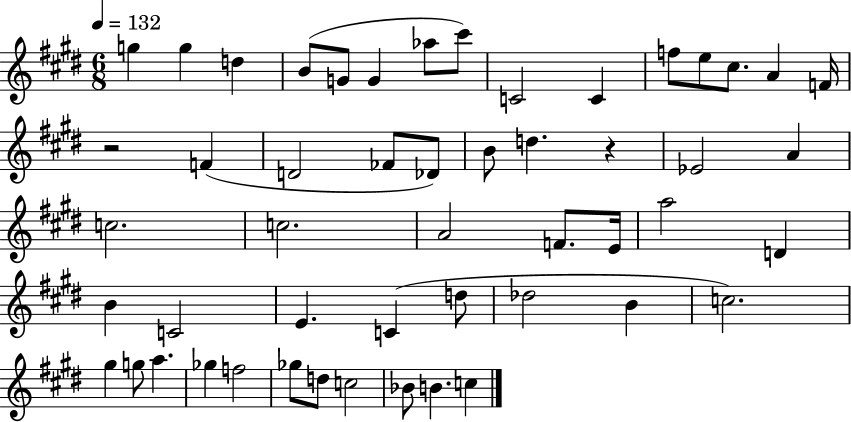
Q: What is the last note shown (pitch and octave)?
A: C5